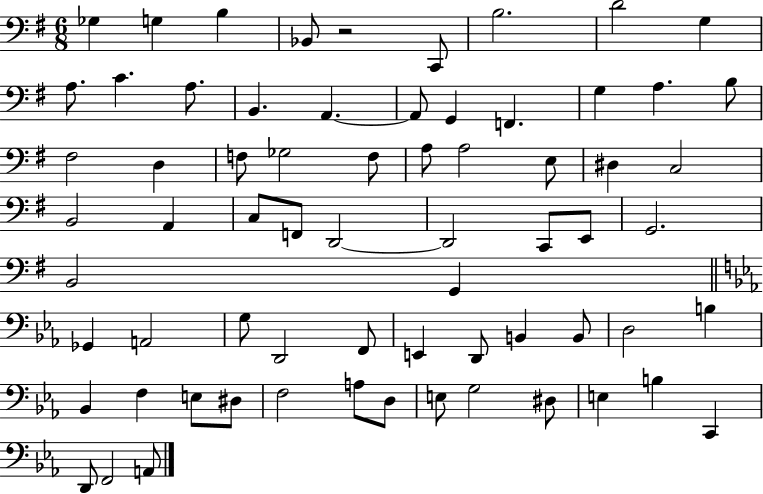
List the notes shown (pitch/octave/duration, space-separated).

Gb3/q G3/q B3/q Bb2/e R/h C2/e B3/h. D4/h G3/q A3/e. C4/q. A3/e. B2/q. A2/q. A2/e G2/q F2/q. G3/q A3/q. B3/e F#3/h D3/q F3/e Gb3/h F3/e A3/e A3/h E3/e D#3/q C3/h B2/h A2/q C3/e F2/e D2/h D2/h C2/e E2/e G2/h. B2/h G2/q Gb2/q A2/h G3/e D2/h F2/e E2/q D2/e B2/q B2/e D3/h B3/q Bb2/q F3/q E3/e D#3/e F3/h A3/e D3/e E3/e G3/h D#3/e E3/q B3/q C2/q D2/e F2/h A2/e